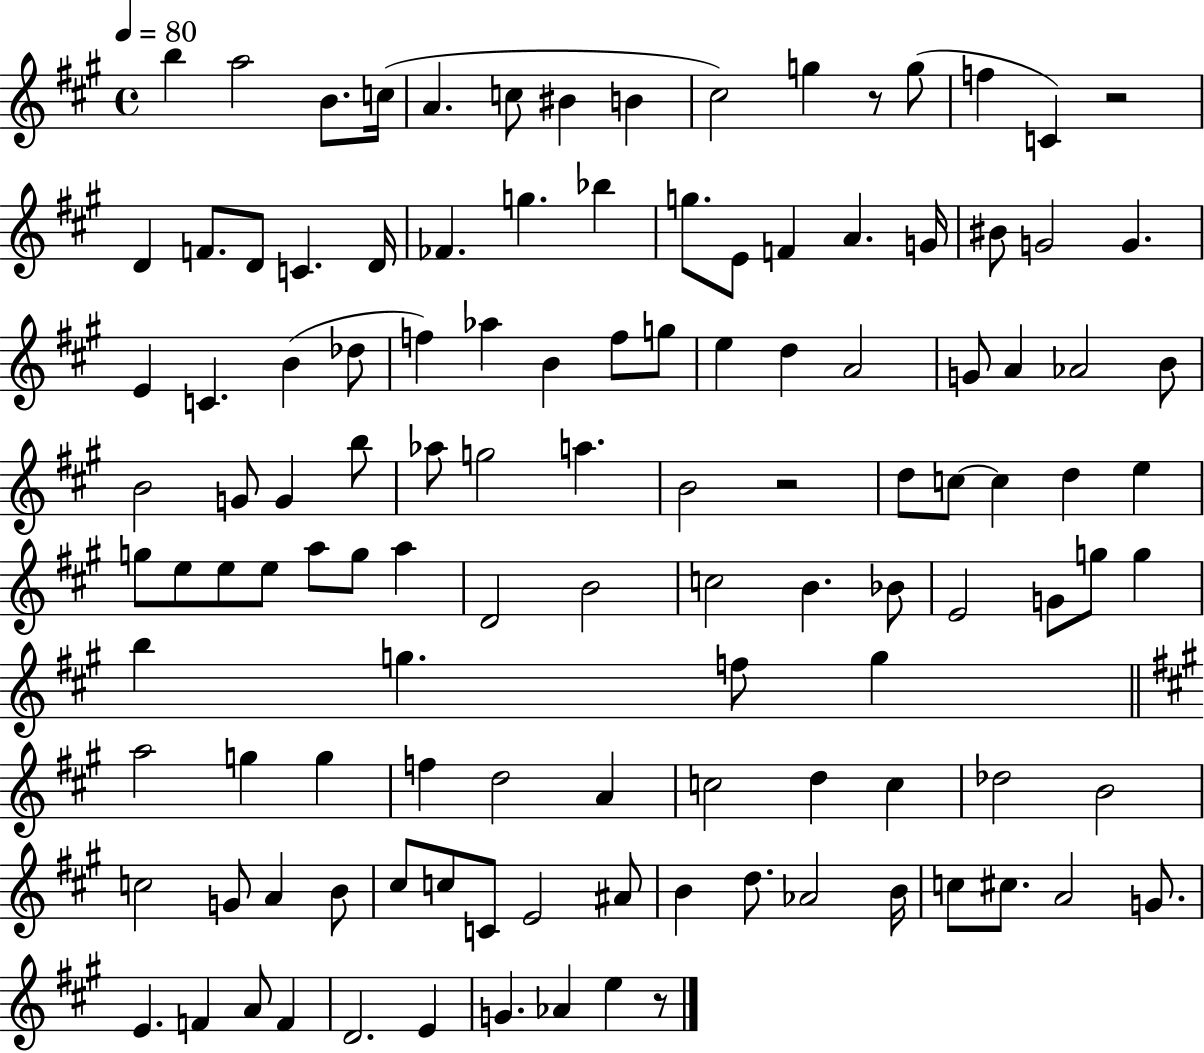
B5/q A5/h B4/e. C5/s A4/q. C5/e B#4/q B4/q C#5/h G5/q R/e G5/e F5/q C4/q R/h D4/q F4/e. D4/e C4/q. D4/s Fb4/q. G5/q. Bb5/q G5/e. E4/e F4/q A4/q. G4/s B#4/e G4/h G4/q. E4/q C4/q. B4/q Db5/e F5/q Ab5/q B4/q F5/e G5/e E5/q D5/q A4/h G4/e A4/q Ab4/h B4/e B4/h G4/e G4/q B5/e Ab5/e G5/h A5/q. B4/h R/h D5/e C5/e C5/q D5/q E5/q G5/e E5/e E5/e E5/e A5/e G5/e A5/q D4/h B4/h C5/h B4/q. Bb4/e E4/h G4/e G5/e G5/q B5/q G5/q. F5/e G5/q A5/h G5/q G5/q F5/q D5/h A4/q C5/h D5/q C5/q Db5/h B4/h C5/h G4/e A4/q B4/e C#5/e C5/e C4/e E4/h A#4/e B4/q D5/e. Ab4/h B4/s C5/e C#5/e. A4/h G4/e. E4/q. F4/q A4/e F4/q D4/h. E4/q G4/q. Ab4/q E5/q R/e